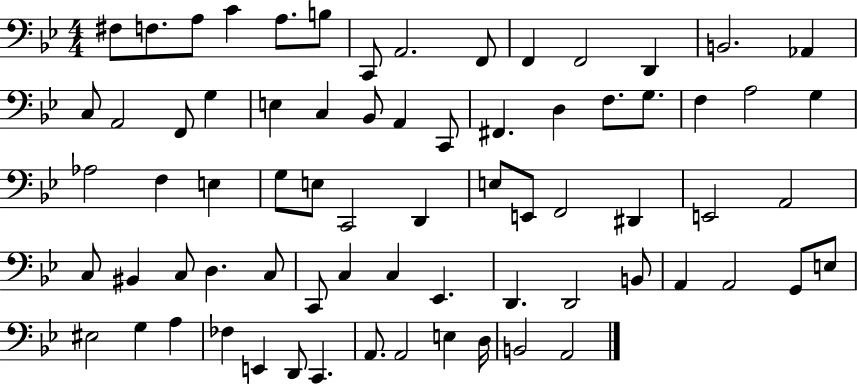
F#3/e F3/e. A3/e C4/q A3/e. B3/e C2/e A2/h. F2/e F2/q F2/h D2/q B2/h. Ab2/q C3/e A2/h F2/e G3/q E3/q C3/q Bb2/e A2/q C2/e F#2/q. D3/q F3/e. G3/e. F3/q A3/h G3/q Ab3/h F3/q E3/q G3/e E3/e C2/h D2/q E3/e E2/e F2/h D#2/q E2/h A2/h C3/e B#2/q C3/e D3/q. C3/e C2/e C3/q C3/q Eb2/q. D2/q. D2/h B2/e A2/q A2/h G2/e E3/e E#3/h G3/q A3/q Fb3/q E2/q D2/e C2/q. A2/e. A2/h E3/q D3/s B2/h A2/h